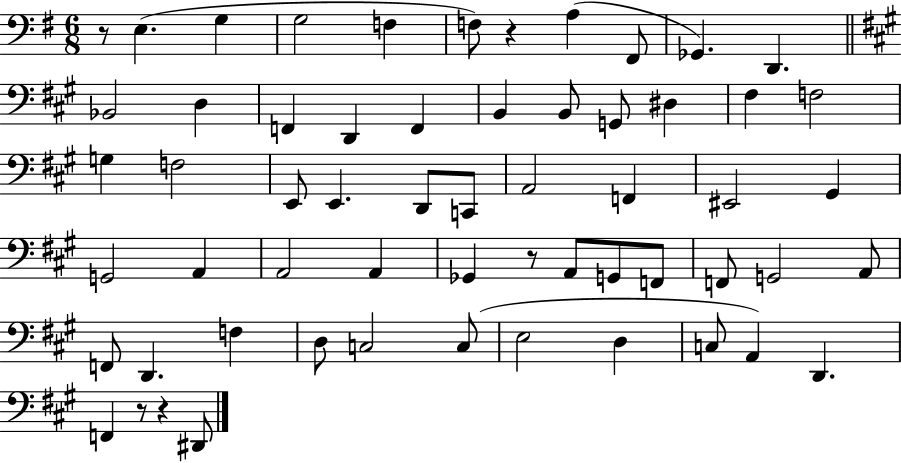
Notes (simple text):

R/e E3/q. G3/q G3/h F3/q F3/e R/q A3/q F#2/e Gb2/q. D2/q. Bb2/h D3/q F2/q D2/q F2/q B2/q B2/e G2/e D#3/q F#3/q F3/h G3/q F3/h E2/e E2/q. D2/e C2/e A2/h F2/q E#2/h G#2/q G2/h A2/q A2/h A2/q Gb2/q R/e A2/e G2/e F2/e F2/e G2/h A2/e F2/e D2/q. F3/q D3/e C3/h C3/e E3/h D3/q C3/e A2/q D2/q. F2/q R/e R/q D#2/e